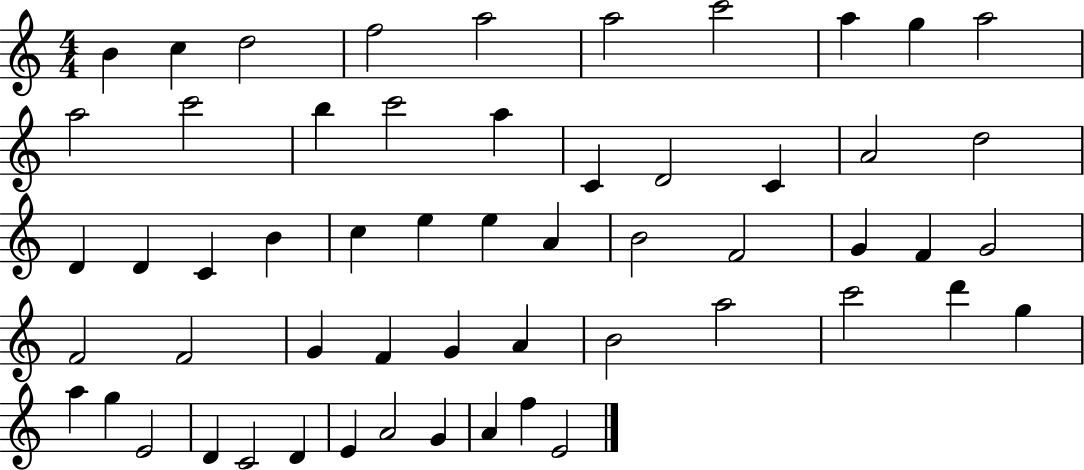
{
  \clef treble
  \numericTimeSignature
  \time 4/4
  \key c \major
  b'4 c''4 d''2 | f''2 a''2 | a''2 c'''2 | a''4 g''4 a''2 | \break a''2 c'''2 | b''4 c'''2 a''4 | c'4 d'2 c'4 | a'2 d''2 | \break d'4 d'4 c'4 b'4 | c''4 e''4 e''4 a'4 | b'2 f'2 | g'4 f'4 g'2 | \break f'2 f'2 | g'4 f'4 g'4 a'4 | b'2 a''2 | c'''2 d'''4 g''4 | \break a''4 g''4 e'2 | d'4 c'2 d'4 | e'4 a'2 g'4 | a'4 f''4 e'2 | \break \bar "|."
}